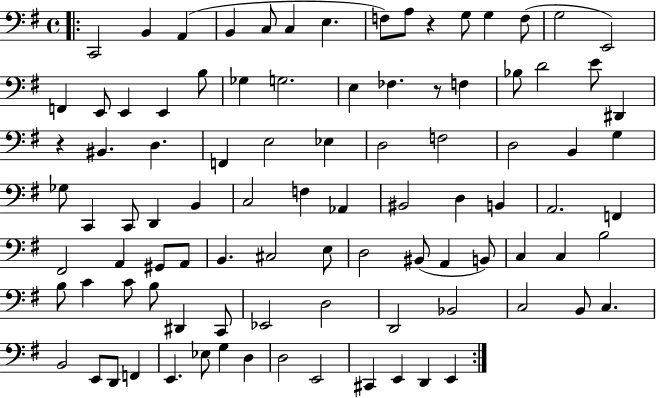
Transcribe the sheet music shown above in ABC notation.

X:1
T:
M:C
L:1/8
K:G clef=bass
|: C,,4 B,,2 (A,,2 | B,,2 C, C,2 E,3 | =F,) A, z2 G, G,2 (=F, | G,4 E,,4) |
=F,,2 E,, E,,2 E,,2 B, | _G,2 =G,6 | E,2 _F,3 z =F,2 | _B, D4 E ^D,,2 |
z2 ^B,,3 D,3 | =F,,2 E,4 _E,2 | D,4 =F,4 | D,4 B,,2 G,2 |
_G, C,,2 C,, D,,2 B,,2 | C,4 =F,2 _A,,2 | ^B,,4 D,2 =B,,2 | A,,6 =F,,2 |
F,,4 A,,2 ^G,, A,, | B,,3 ^C,4 E, | D,4 (^B,, A,,2 =B,,) | C,2 C,2 B,4 |
B, C2 C B, ^D,,2 C,, | _E,,4 D,4 | D,,4 _B,,4 | C,4 B,, C,3 |
B,,4 E,, D,, =F,,2 | E,,3 _E, G,2 D,2 | D,4 E,,4 | ^C,,2 E,,2 D,,2 E,,2 :|